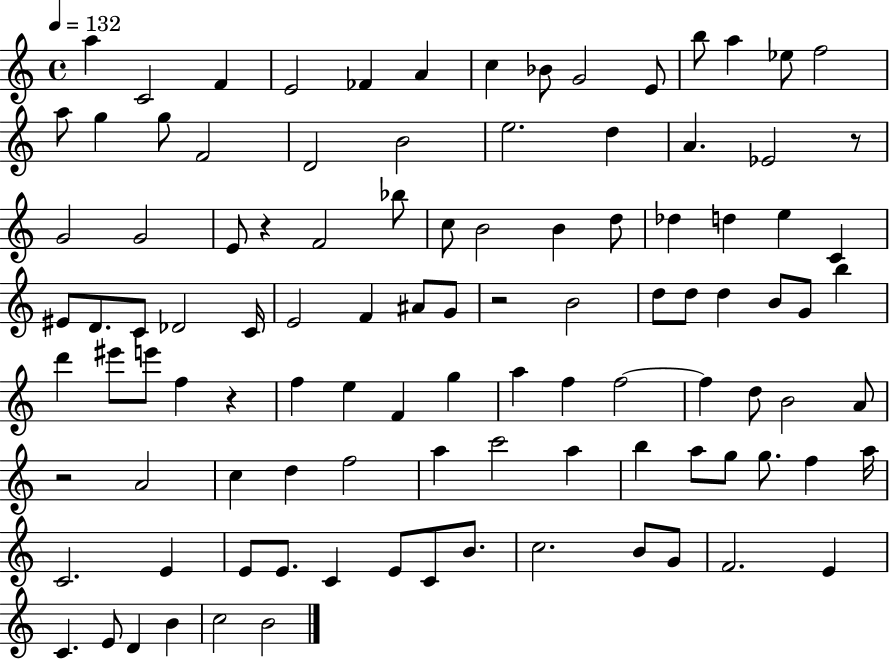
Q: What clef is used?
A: treble